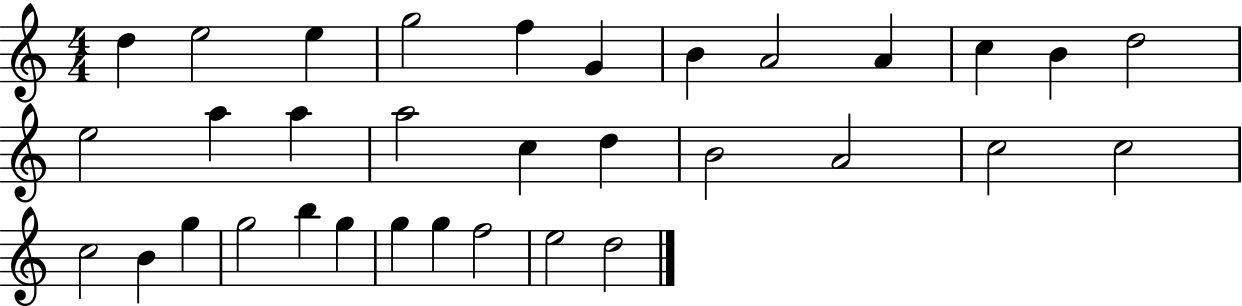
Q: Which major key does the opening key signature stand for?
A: C major